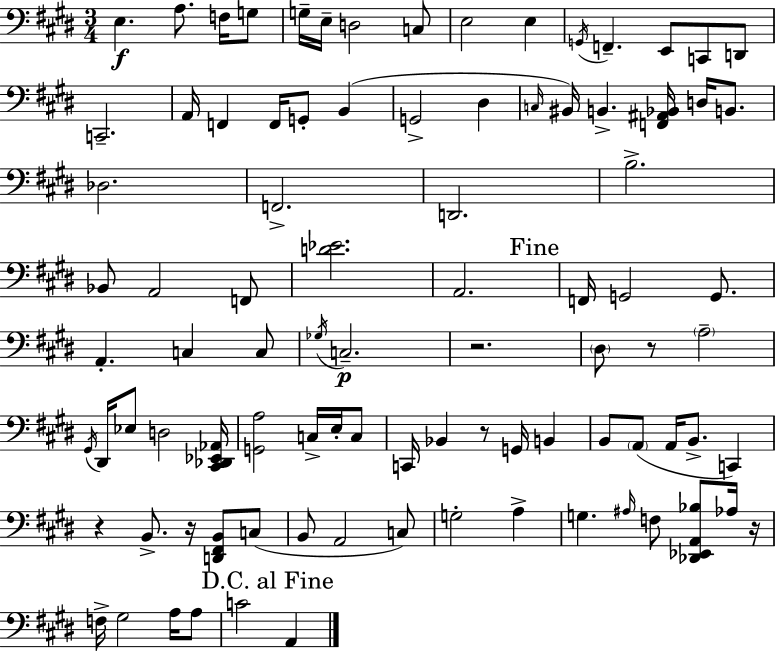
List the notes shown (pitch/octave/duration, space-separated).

E3/q. A3/e. F3/s G3/e G3/s E3/s D3/h C3/e E3/h E3/q {G2/s} F2/q. E2/e C2/e D2/e C2/h. A2/s F2/q F2/s G2/e B2/q G2/h D#3/q {C3/s} B#2/s B2/q. [F2,A#2,Bb2]/s D3/s B2/e. Db3/h. F2/h. D2/h. B3/h. Bb2/e A2/h F2/e [D4,Eb4]/h. A2/h. F2/s G2/h G2/e. A2/q. C3/q C3/e {Gb3/s} C3/h. R/h. D#3/e R/e A3/h {G#2/s} D#2/s Eb3/e D3/h [C#2,Db2,Eb2,Ab2]/s [G2,A3]/h C3/s E3/s C3/e C2/s Bb2/q R/e G2/s B2/q B2/e A2/e A2/s B2/e. C2/q R/q B2/e. R/s [D2,F#2,B2]/e C3/e B2/e A2/h C3/e G3/h A3/q G3/q. {A#3/s} F3/e [Db2,Eb2,A2,Bb3]/e Ab3/s R/s F3/s G#3/h A3/s A3/e C4/h A2/q